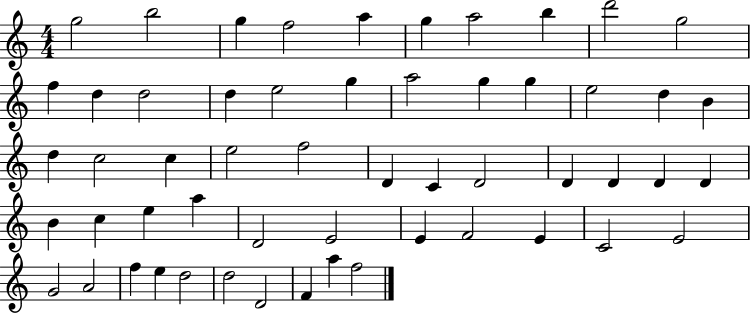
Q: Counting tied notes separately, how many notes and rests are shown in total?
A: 55